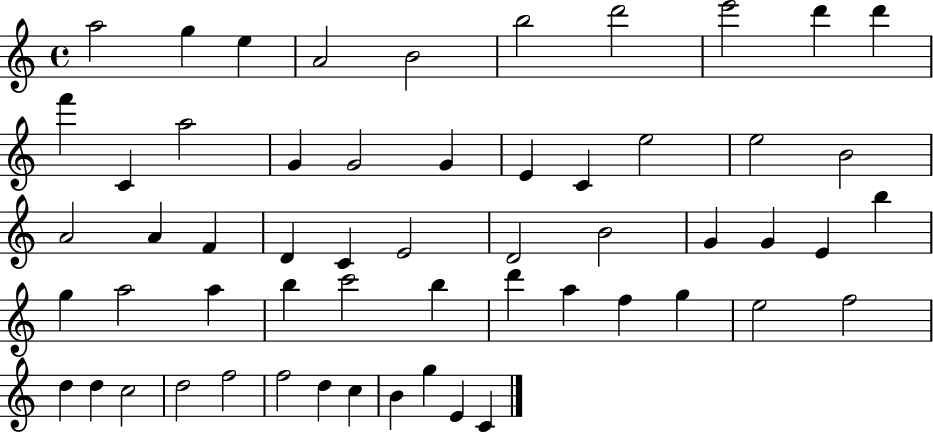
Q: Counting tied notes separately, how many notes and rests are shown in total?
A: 57